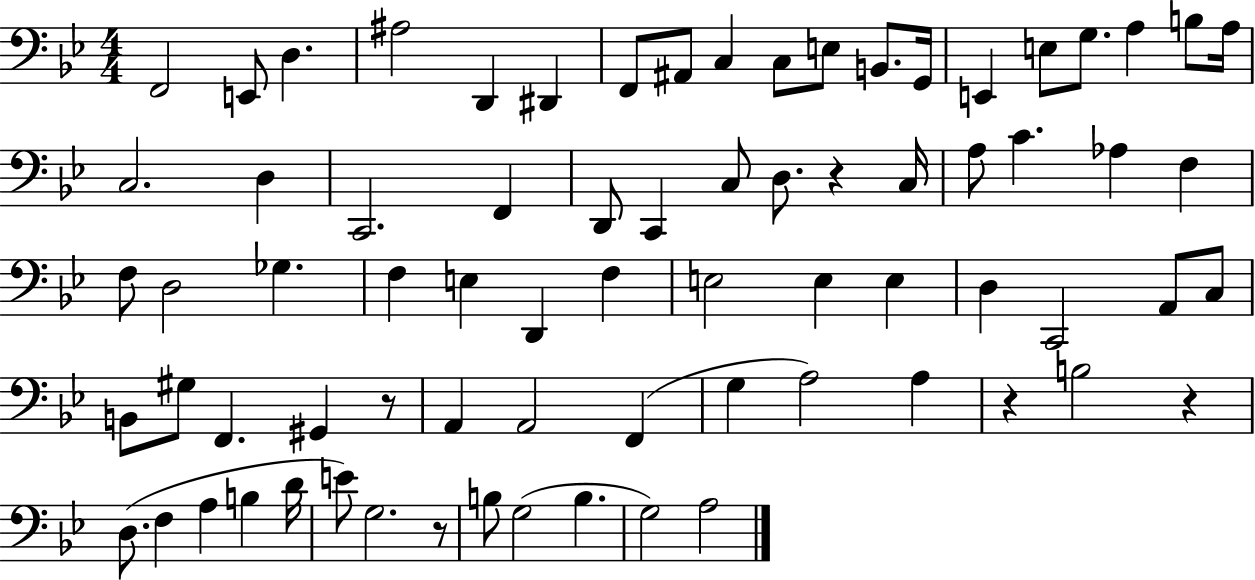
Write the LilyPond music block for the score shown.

{
  \clef bass
  \numericTimeSignature
  \time 4/4
  \key bes \major
  f,2 e,8 d4. | ais2 d,4 dis,4 | f,8 ais,8 c4 c8 e8 b,8. g,16 | e,4 e8 g8. a4 b8 a16 | \break c2. d4 | c,2. f,4 | d,8 c,4 c8 d8. r4 c16 | a8 c'4. aes4 f4 | \break f8 d2 ges4. | f4 e4 d,4 f4 | e2 e4 e4 | d4 c,2 a,8 c8 | \break b,8 gis8 f,4. gis,4 r8 | a,4 a,2 f,4( | g4 a2) a4 | r4 b2 r4 | \break d8.( f4 a4 b4 d'16 | e'8) g2. r8 | b8 g2( b4. | g2) a2 | \break \bar "|."
}